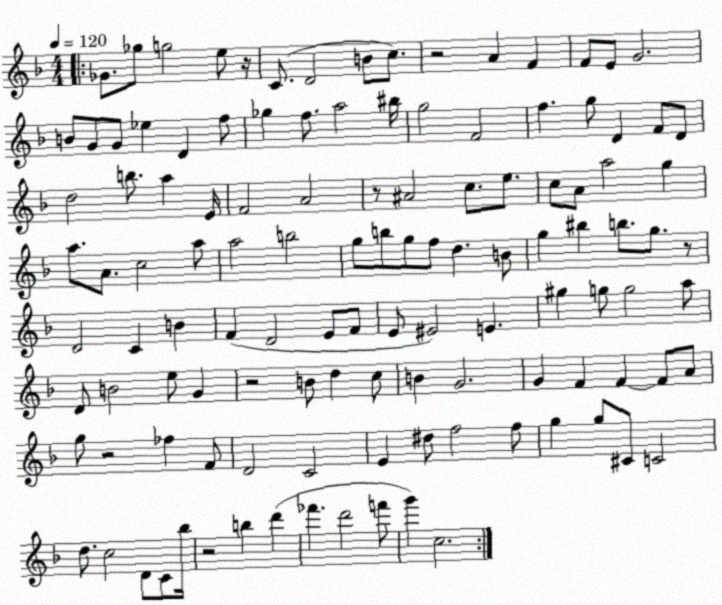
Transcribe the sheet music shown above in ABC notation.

X:1
T:
M:4/4
L:1/8
Q:1/4=120
K:F
|: _G3/2 _g =g4 e z/2 | (C3/2 D4 =B c3/2) | z4 A2 F2 | F E G6 |
=B G G _e2 D2 f | _g2 f3/2 a4 ^b/2 | g4 F4 | f3 g D2 F D |
d4 =b3/2 a2 E/2 | F4 A4 | z ^A4 c3/2 e3/2 | c A a4 g2 |
a3/2 A3/2 c4 a | a4 =b4 | g =b g f d3 =B | g2 ^b2 =b3/2 g3/2 z |
D4 C2 =B2 | (F2 D4 E F | E ^E4) =E3 | ^g2 =g =g4 a |
D =B4 e G2 | z4 =B d2 c | =B2 G6 | G2 F2 F2- F A |
g z4 _f2 =F | D4 C4 | E2 ^d f4 f | g2 g ^C =C4 |
d3/2 c4 D C b/2 | z4 =b2 (d'2 | _f'3 d'4 =f' | g'2) c6 :|